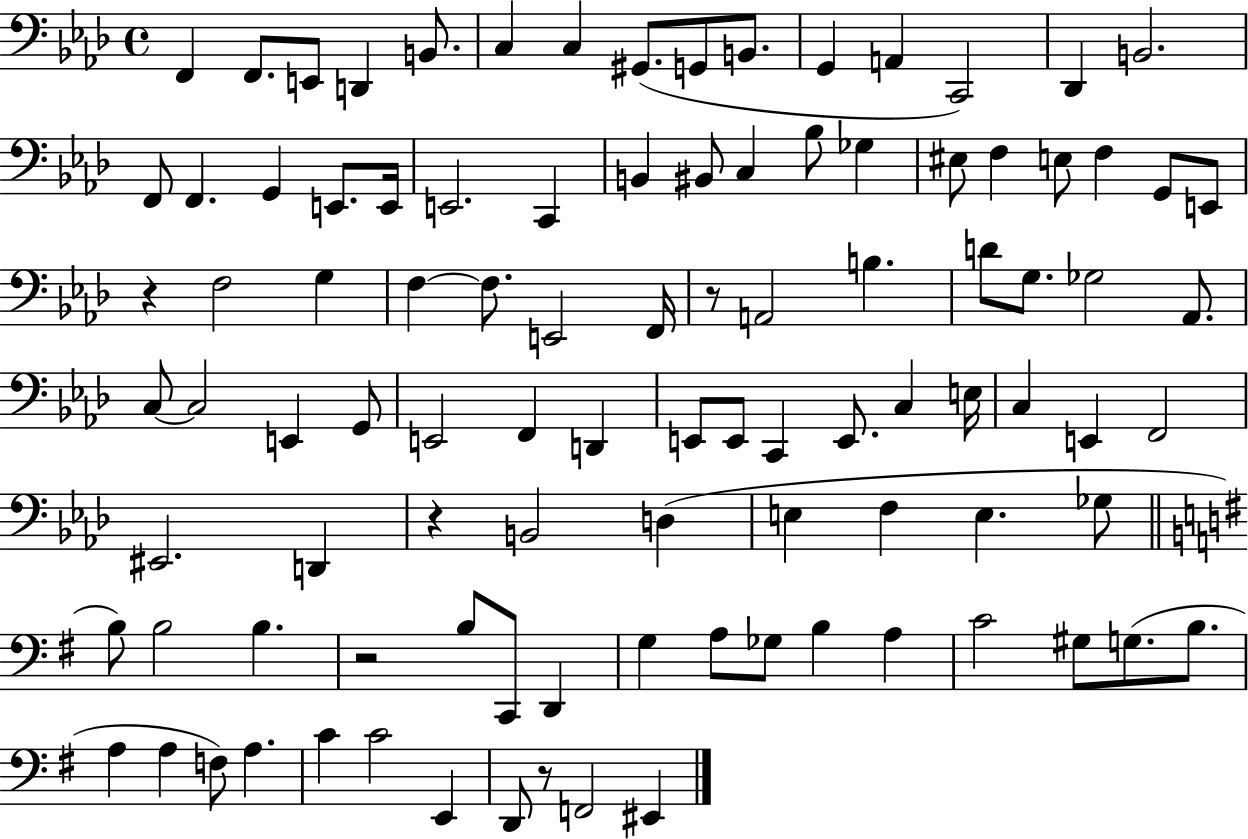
{
  \clef bass
  \time 4/4
  \defaultTimeSignature
  \key aes \major
  f,4 f,8. e,8 d,4 b,8. | c4 c4 gis,8.( g,8 b,8. | g,4 a,4 c,2) | des,4 b,2. | \break f,8 f,4. g,4 e,8. e,16 | e,2. c,4 | b,4 bis,8 c4 bes8 ges4 | eis8 f4 e8 f4 g,8 e,8 | \break r4 f2 g4 | f4~ f8. e,2 f,16 | r8 a,2 b4. | d'8 g8. ges2 aes,8. | \break c8~ c2 e,4 g,8 | e,2 f,4 d,4 | e,8 e,8 c,4 e,8. c4 e16 | c4 e,4 f,2 | \break eis,2. d,4 | r4 b,2 d4( | e4 f4 e4. ges8 | \bar "||" \break \key e \minor b8) b2 b4. | r2 b8 c,8 d,4 | g4 a8 ges8 b4 a4 | c'2 gis8 g8.( b8. | \break a4 a4 f8) a4. | c'4 c'2 e,4 | d,8 r8 f,2 eis,4 | \bar "|."
}